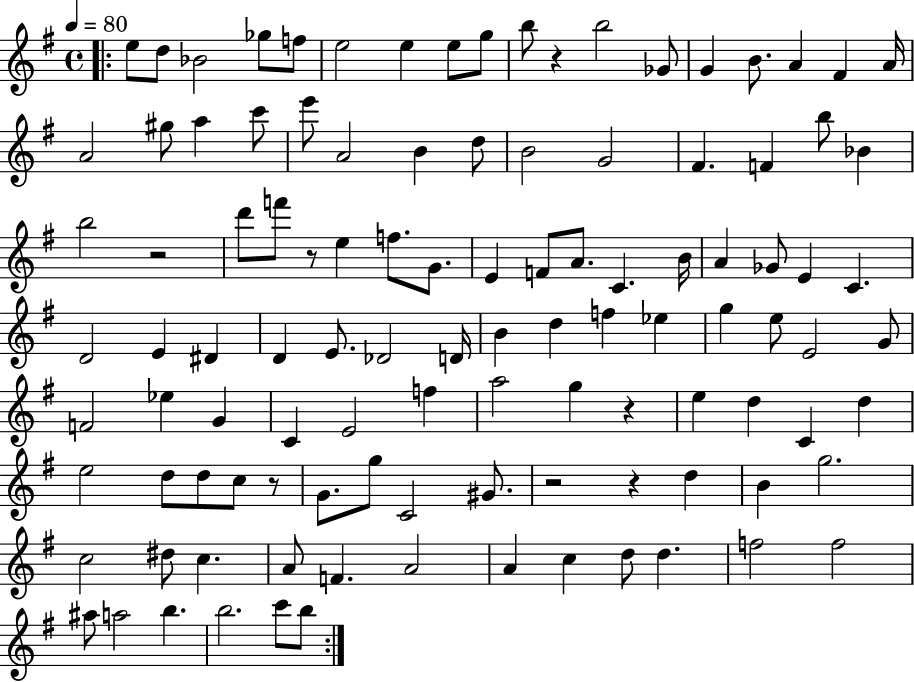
{
  \clef treble
  \time 4/4
  \defaultTimeSignature
  \key g \major
  \tempo 4 = 80
  \repeat volta 2 { \bar ".|:" e''8 d''8 bes'2 ges''8 f''8 | e''2 e''4 e''8 g''8 | b''8 r4 b''2 ges'8 | g'4 b'8. a'4 fis'4 a'16 | \break a'2 gis''8 a''4 c'''8 | e'''8 a'2 b'4 d''8 | b'2 g'2 | fis'4. f'4 b''8 bes'4 | \break b''2 r2 | d'''8 f'''8 r8 e''4 f''8. g'8. | e'4 f'8 a'8. c'4. b'16 | a'4 ges'8 e'4 c'4. | \break d'2 e'4 dis'4 | d'4 e'8. des'2 d'16 | b'4 d''4 f''4 ees''4 | g''4 e''8 e'2 g'8 | \break f'2 ees''4 g'4 | c'4 e'2 f''4 | a''2 g''4 r4 | e''4 d''4 c'4 d''4 | \break e''2 d''8 d''8 c''8 r8 | g'8. g''8 c'2 gis'8. | r2 r4 d''4 | b'4 g''2. | \break c''2 dis''8 c''4. | a'8 f'4. a'2 | a'4 c''4 d''8 d''4. | f''2 f''2 | \break ais''8 a''2 b''4. | b''2. c'''8 b''8 | }
}